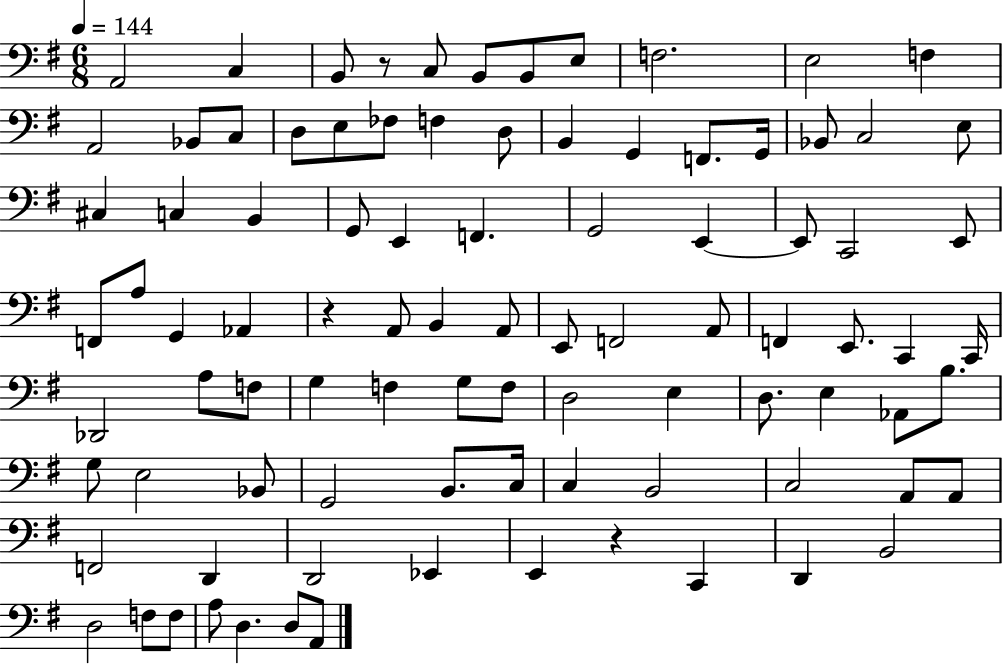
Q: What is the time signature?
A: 6/8